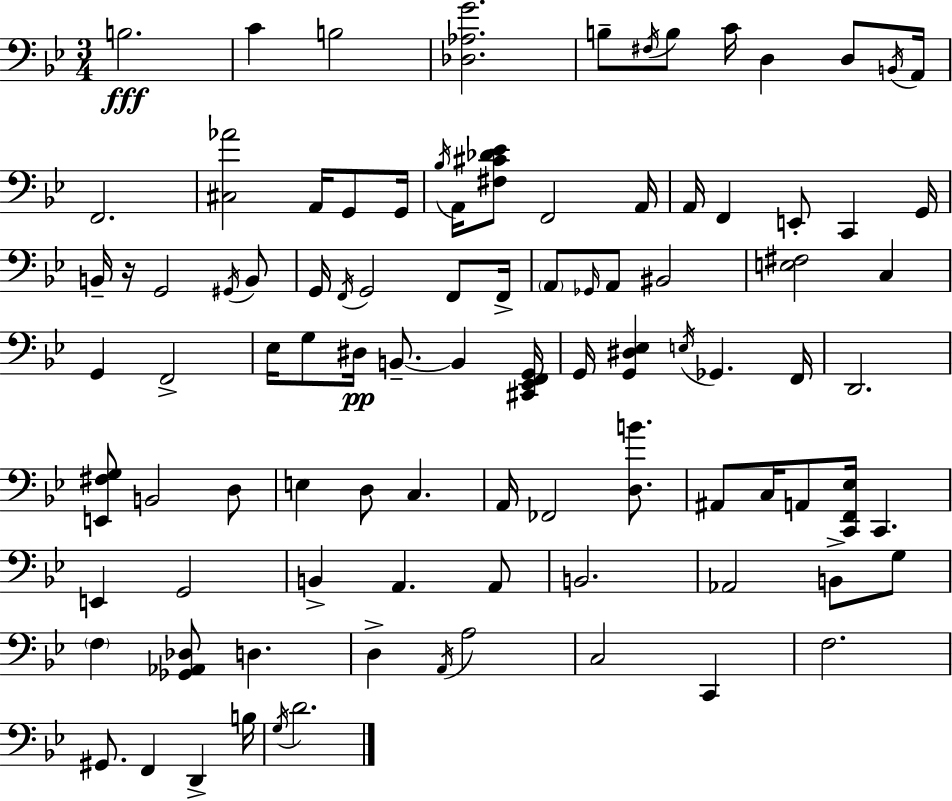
X:1
T:
M:3/4
L:1/8
K:Bb clef=bass
!fff!=B,6 | C2 =B,4 | [_D,_A,G]6 | !tenuto!=B, {/^F,/2} =B, C/2 D,2 D, {/=B,,/2} A,,/2 |
F,,6 | [^C,_A]4 =A,,/2 G,, G,,/2 | {/B,/2} A,,/2 [^F,^C_DE] =F,,4 A,,/2 | A,,/2 F,,2 .=E,, C,,2 G,,/2 |
!tenuto!=B,,/2 z/2 G,,4 {/^G,,/2} =B,, | G,,/2 {/F,,/2} G,,4 F,, !accent!F,,/2 | A,, {_G,,/2} A,, ^B,,4 | [=E,^F,]4 C,2 |
G,,2 !accent!F,,4 | E,/2 G, !pp!^D,/2 !tenuto!=B,,3/2- =B,,2 [^C,,E,,F,,G,,]/2 | G,,/2 [G,,^D,E,]2 {/=E,/2} _G,,3 F,,/2 | D,,6 |
[=E,,^F,G,] =B,,4 D, | =E,2 D, C,3 | A,,/2 _F,,4 [D,=B]3/2 | ^A,, C,/2 =A,, [C,,F,,E,]/2 C,,3 |
=E,,2 G,,4 | !accent!=B,,2 A,,3 A,, | =B,,6 | _A,,4 !accent!=B,, G, |
F,2 [_G,,_A,,_D,] =D,3 | !accent!D,2 {/A,,/2} A,4 | C,4 C,,2 | F,6 |
^G,,3/2 F,,2 !accent!D,,2 =B,/2 | {/G,/2} D6 |]